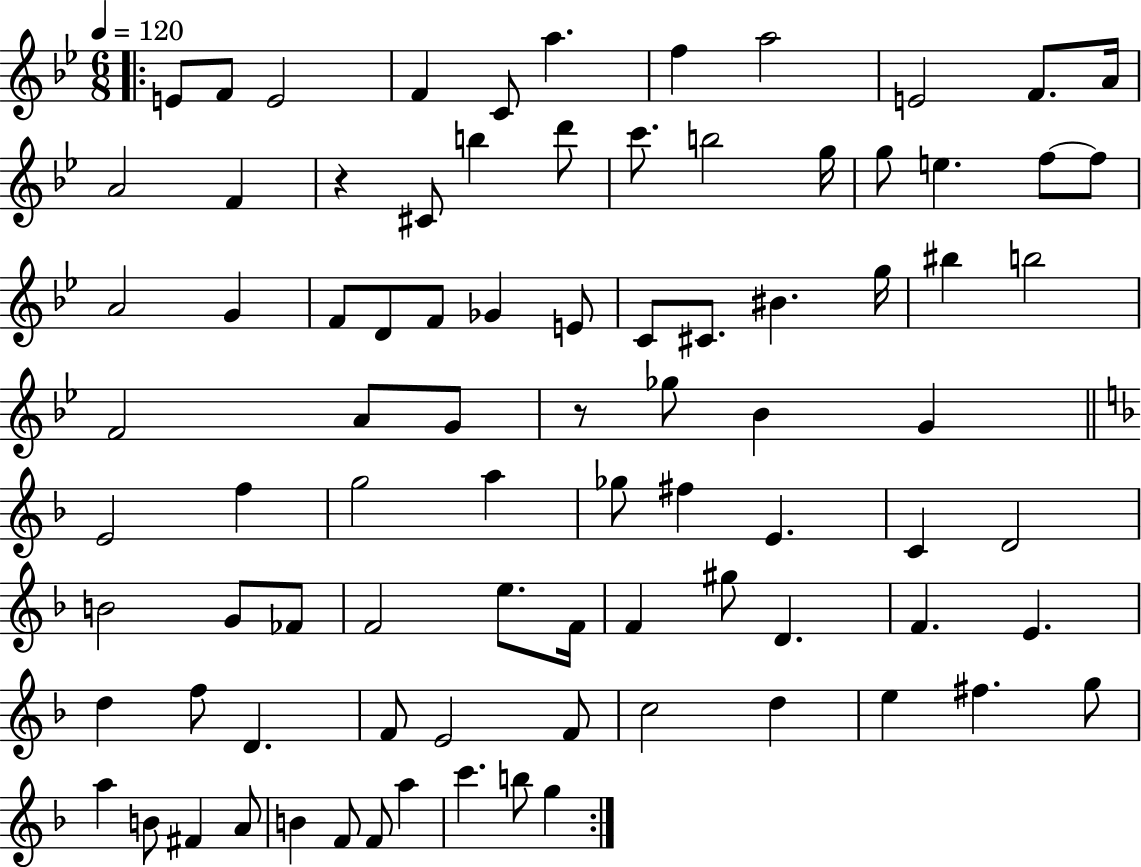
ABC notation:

X:1
T:
M:6/8
L:1/8
Q:1/4=120
K:Bb
|: =E F =E4 | F2 C a3 | f2 a4 | =E4 F3/2 A/2 |
A4 F2 | z2 ^C =b2 d' | c'3/2 =b4 g/2 | g =e3 f- f |
A4 G2 | F D F _G2 =E | C ^C3/2 ^B3 g/2 | ^b2 =b4 |
F4 A G | z _g B2 =G2 ||
K:F
E4 f2 | g4 a2 | _g ^f2 E3 | C2 D4 |
=B4 G _F | F4 e3/2 F/2 | F2 ^g D3 | F3 E3 |
d2 f D3 | F E4 F | c4 d2 | e2 ^f3 g |
a2 =B ^F2 A | =B2 F F a2 | c'3 =b g2 :|